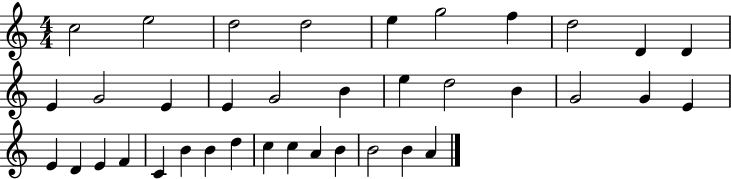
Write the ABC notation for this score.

X:1
T:
M:4/4
L:1/8
K:C
c4 e4 | d4 d4 | e2 g4 f2 | d4 D2 D2 |
E2 G4 E2 | E2 G4 B2 | e2 d4 B2 | G4 G2 E2 |
E2 D2 E2 F2 | C2 B2 B2 d2 | c2 c2 A2 B2 | B4 B2 A2 |]